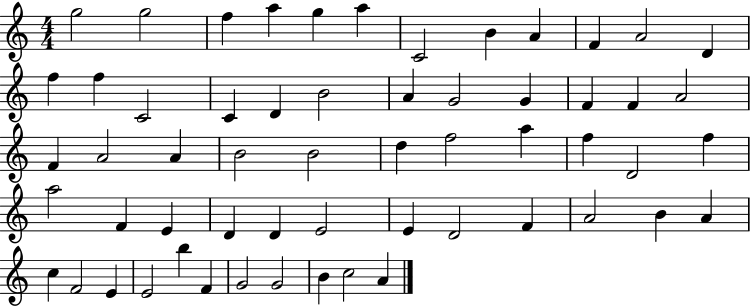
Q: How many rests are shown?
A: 0